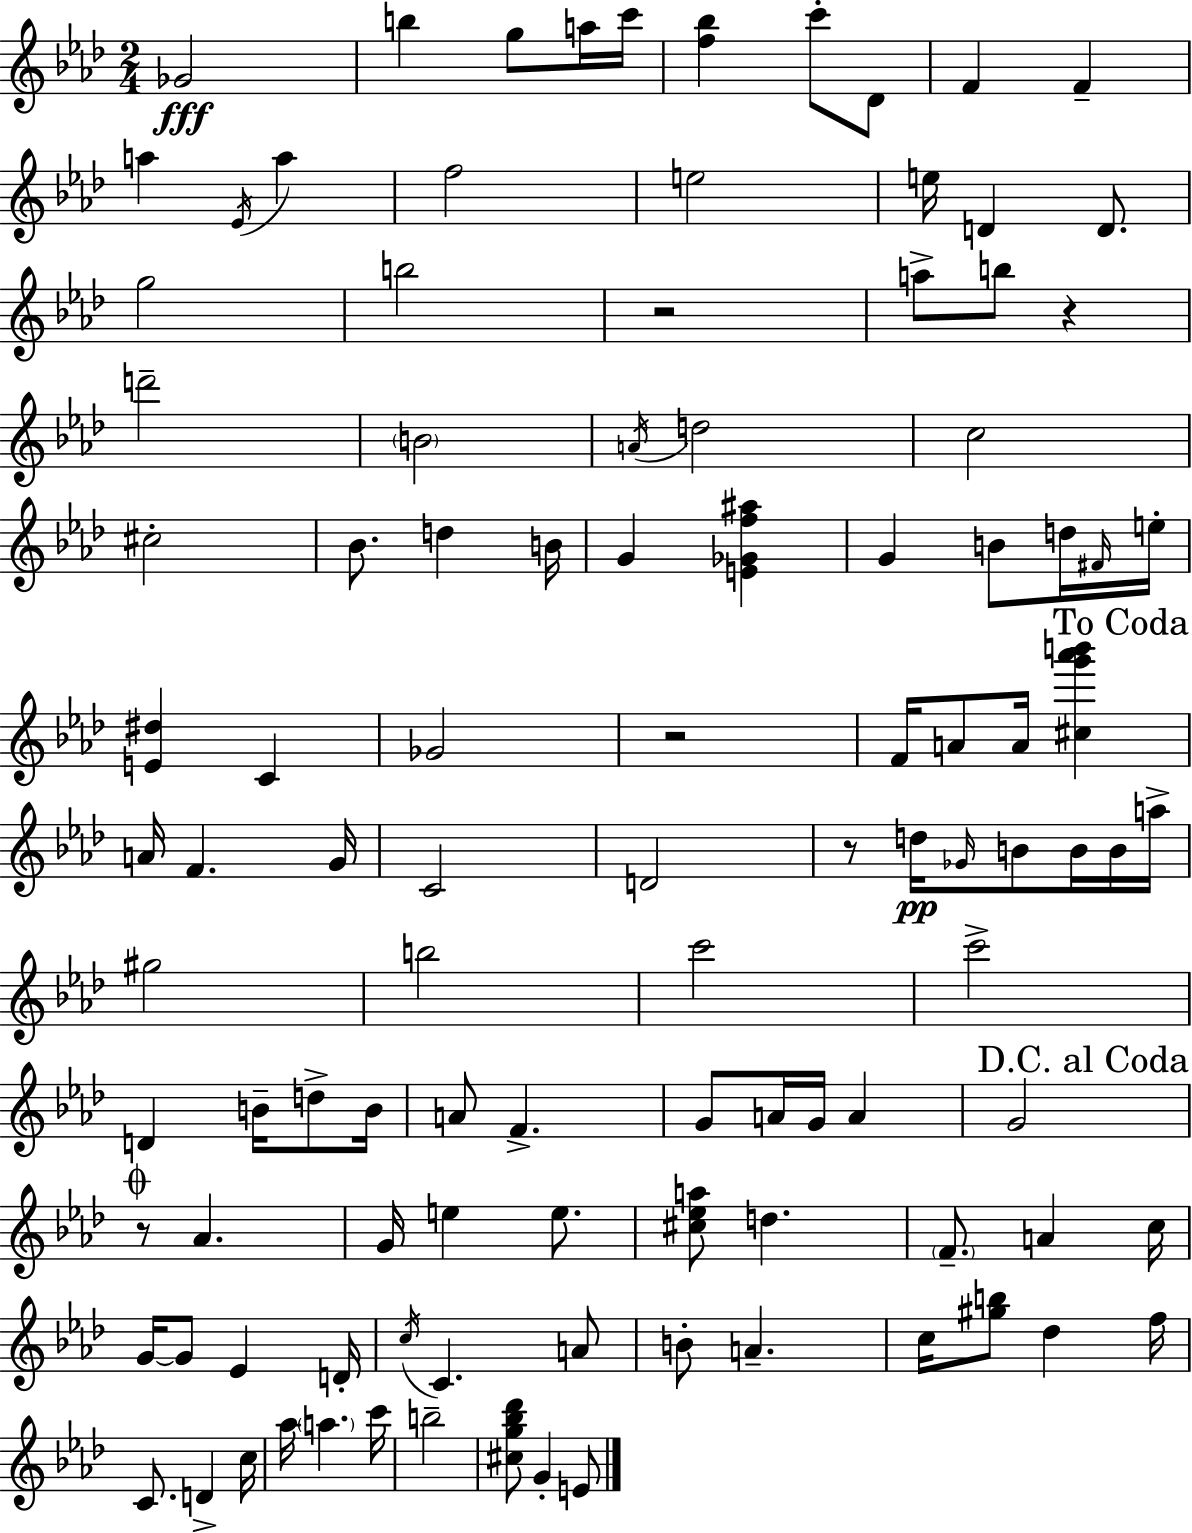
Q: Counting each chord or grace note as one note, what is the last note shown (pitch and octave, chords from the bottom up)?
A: E4